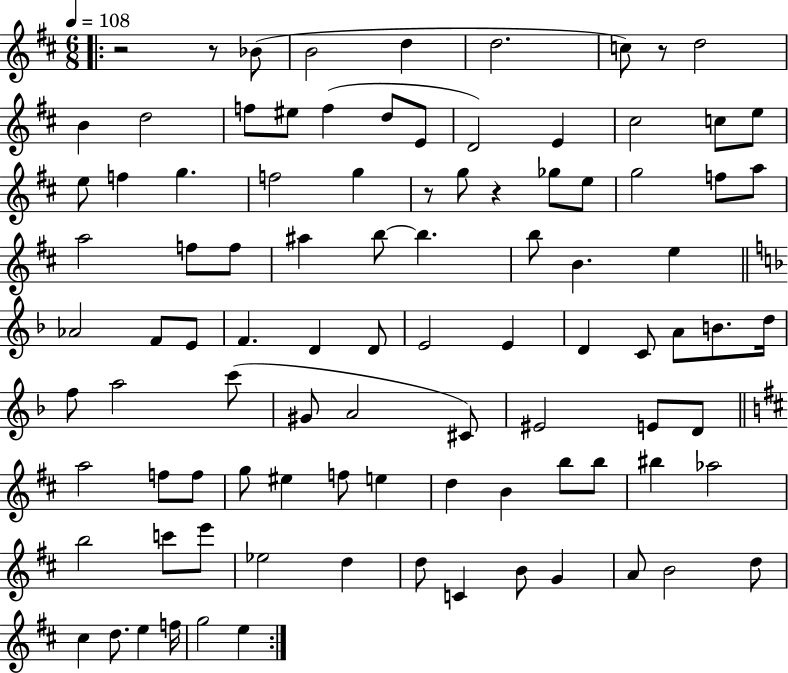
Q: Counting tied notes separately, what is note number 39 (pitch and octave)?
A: Ab4